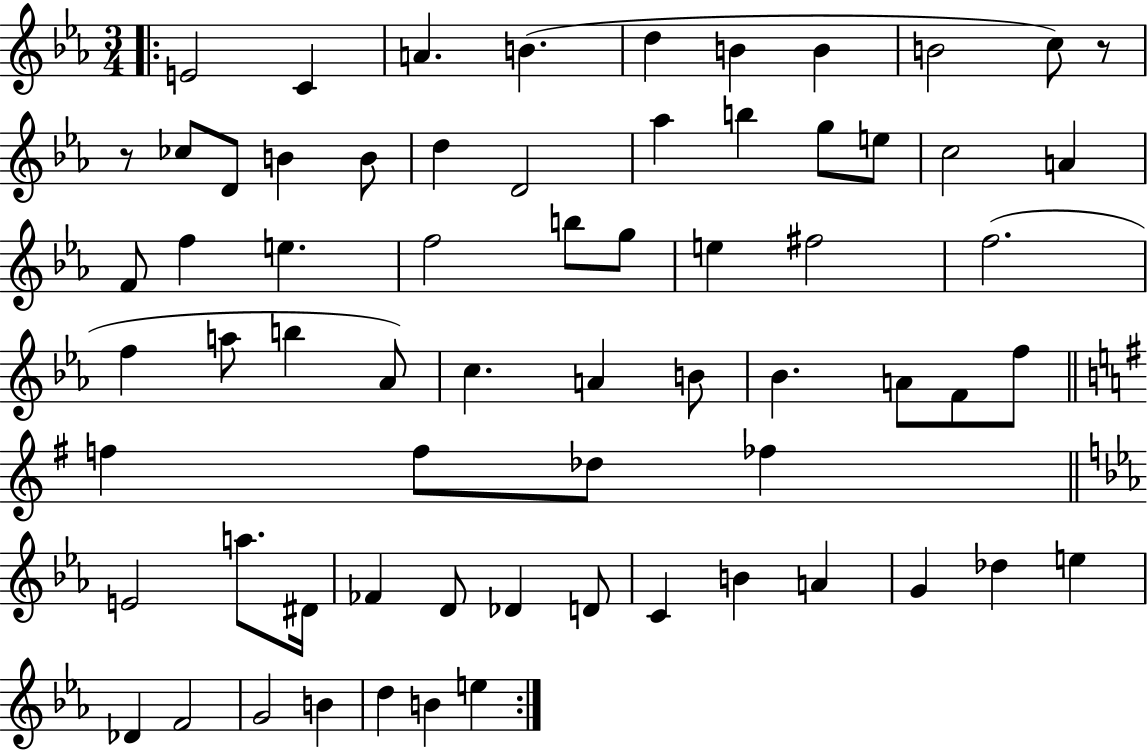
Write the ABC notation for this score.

X:1
T:
M:3/4
L:1/8
K:Eb
|: =E4 C2 | =A3 (=B3 | d2 =B2 =B2 | =B4 c) z |
z _c D =B2 =B | d2 D4 | a2 =b2 g =e | c4 =A2 |
F f2 =e3 | f4 =b g | =e2 ^f4 | (f6 |
f2 =a =b2 _A) | c3 =A2 =B | B3 =A F f ||
K:Em
=f2 =f _d _f2 ||
K:Cm
=E4 =a3/2 ^D/2 | _F2 D _D2 =D | C2 =B2 =A2 | G2 _d2 =e2 |
_D2 F4 | G4 =B2 | d2 =B2 =e2 :|